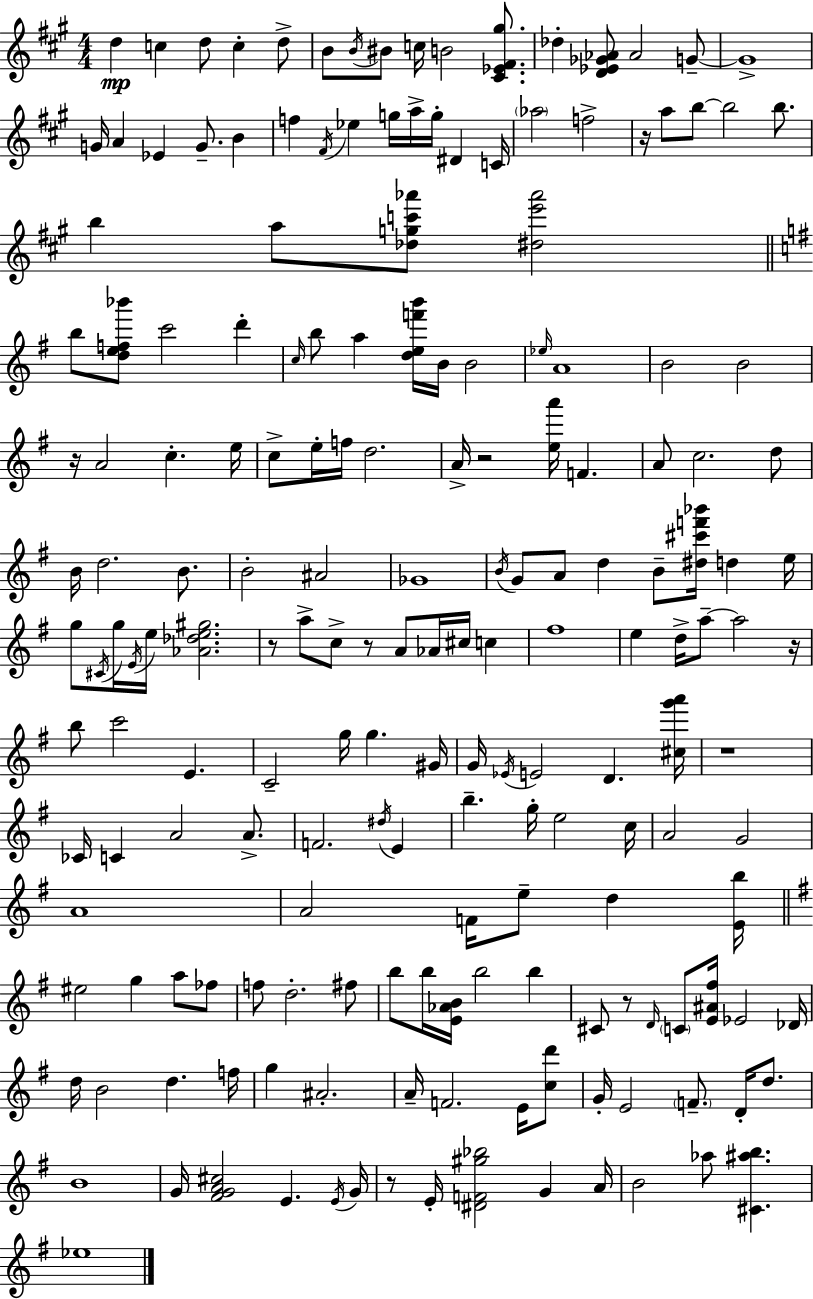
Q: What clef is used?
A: treble